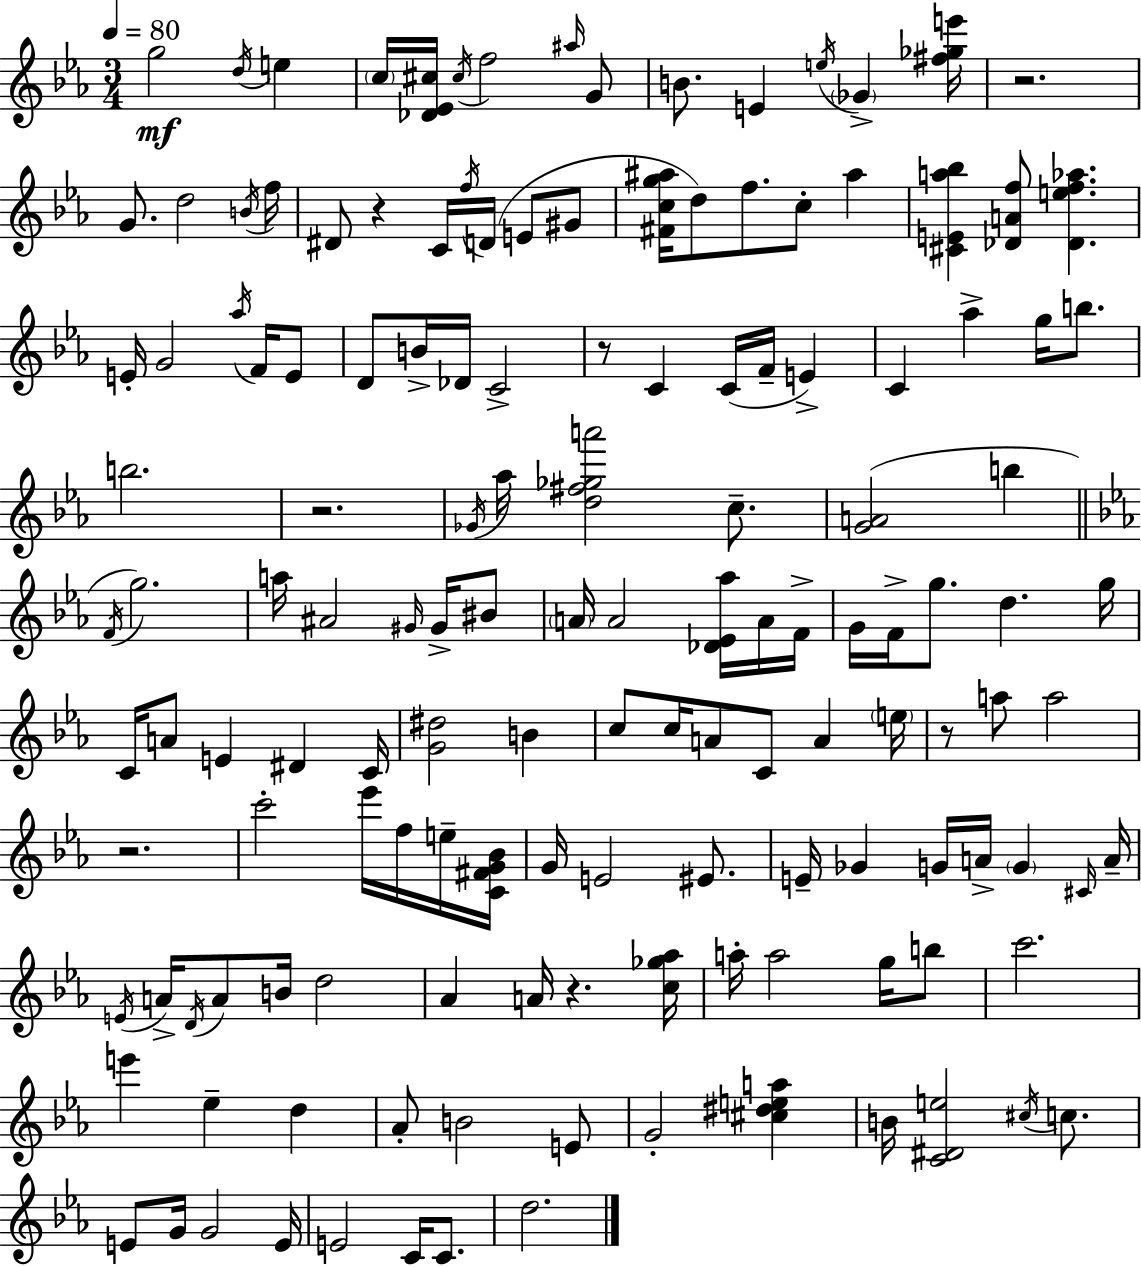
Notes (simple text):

G5/h {D5/s} E5/q C5/s [Db4,Eb4,C#5]/s {C#5/s} F5/h {A#5/s} G4/e B4/e. E4/q {E5/s} Gb4/q [F#5,Gb5,E6]/s R/h. G4/e. D5/h {B4/s} F5/s D#4/e R/q C4/s {F5/s} D4/s E4/e G#4/e [F#4,C5,G5,A#5]/s D5/e F5/e. C5/e A#5/q [C#4,E4,A5,Bb5]/q [Db4,A4,F5]/e [Db4,E5,F5,Ab5]/q. E4/s G4/h {Ab5/s} F4/s E4/e D4/e B4/s Db4/s C4/h R/e C4/q C4/s F4/s E4/q C4/q Ab5/q G5/s B5/e. B5/h. R/h. {Gb4/s} Ab5/s [D5,F#5,Gb5,A6]/h C5/e. [G4,A4]/h B5/q {F4/s} G5/h. A5/s A#4/h {G#4/s} G#4/s B#4/e A4/s A4/h [Db4,Eb4,Ab5]/s A4/s F4/s G4/s F4/s G5/e. D5/q. G5/s C4/s A4/e E4/q D#4/q C4/s [G4,D#5]/h B4/q C5/e C5/s A4/e C4/e A4/q E5/s R/e A5/e A5/h R/h. C6/h Eb6/s F5/s E5/s [C4,F#4,G4,Bb4]/s G4/s E4/h E#4/e. E4/s Gb4/q G4/s A4/s G4/q {C#4/s} A4/s {E4/s} A4/s {D4/s} A4/e B4/s D5/h Ab4/q A4/s R/q. [C5,Gb5,Ab5]/s A5/s A5/h G5/s B5/e C6/h. E6/q Eb5/q D5/q Ab4/e B4/h E4/e G4/h [C#5,D#5,E5,A5]/q B4/s [C4,D#4,E5]/h {C#5/s} C5/e. E4/e G4/s G4/h E4/s E4/h C4/s C4/e. D5/h.